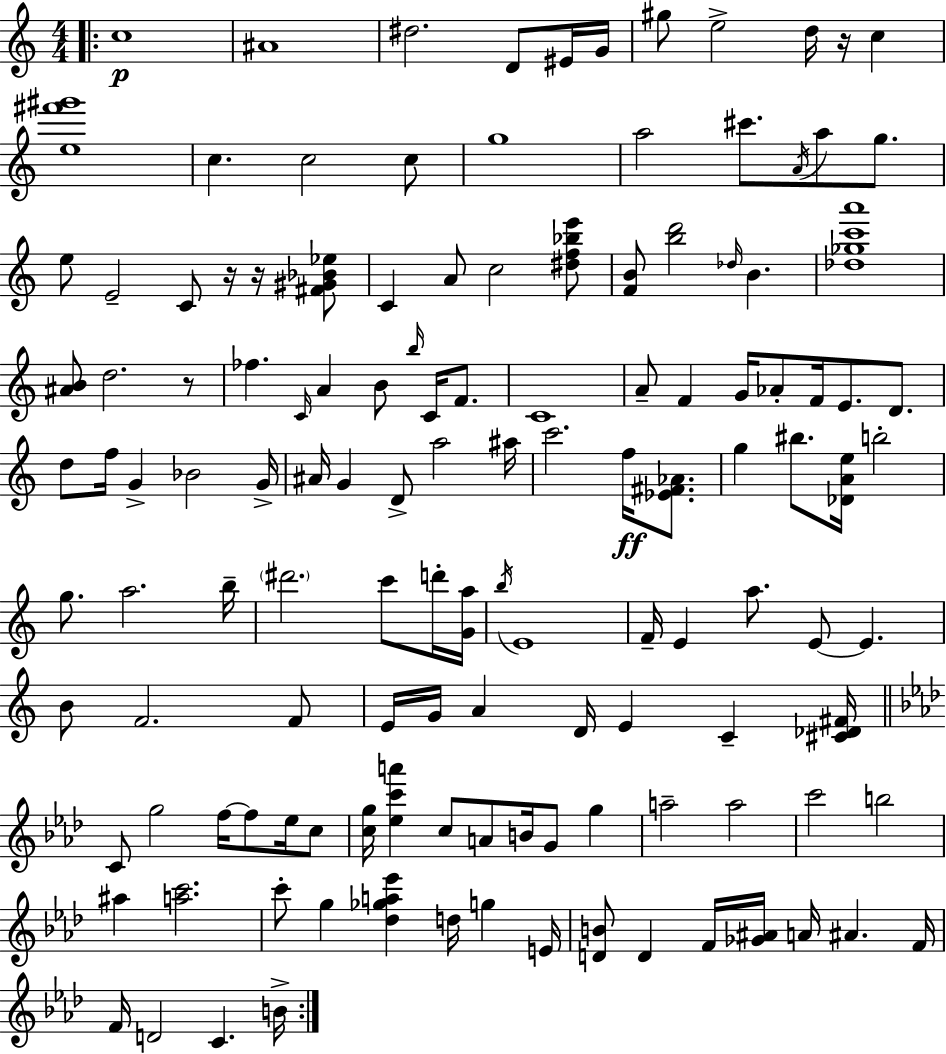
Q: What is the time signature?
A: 4/4